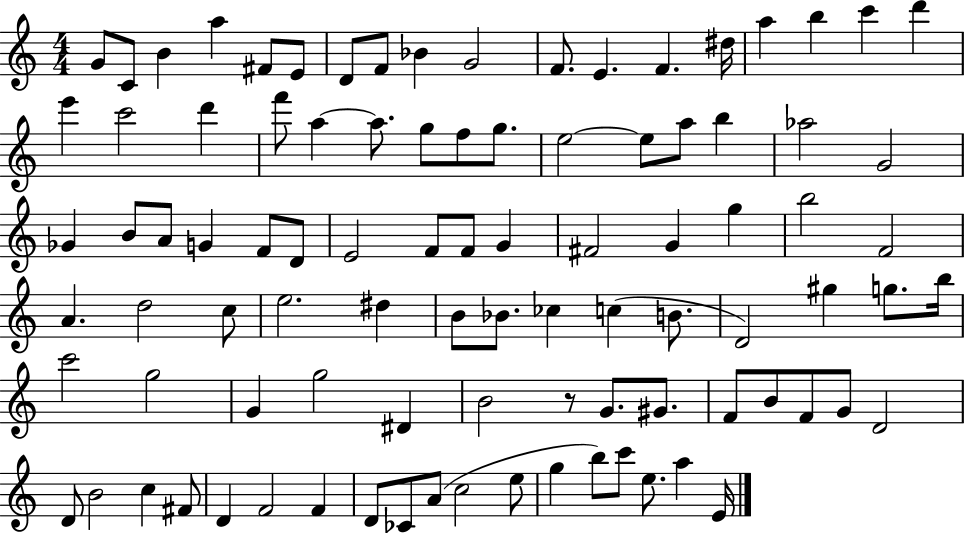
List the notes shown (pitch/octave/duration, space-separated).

G4/e C4/e B4/q A5/q F#4/e E4/e D4/e F4/e Bb4/q G4/h F4/e. E4/q. F4/q. D#5/s A5/q B5/q C6/q D6/q E6/q C6/h D6/q F6/e A5/q A5/e. G5/e F5/e G5/e. E5/h E5/e A5/e B5/q Ab5/h G4/h Gb4/q B4/e A4/e G4/q F4/e D4/e E4/h F4/e F4/e G4/q F#4/h G4/q G5/q B5/h F4/h A4/q. D5/h C5/e E5/h. D#5/q B4/e Bb4/e. Cb5/q C5/q B4/e. D4/h G#5/q G5/e. B5/s C6/h G5/h G4/q G5/h D#4/q B4/h R/e G4/e. G#4/e. F4/e B4/e F4/e G4/e D4/h D4/e B4/h C5/q F#4/e D4/q F4/h F4/q D4/e Cb4/e A4/e C5/h E5/e G5/q B5/e C6/e E5/e. A5/q E4/s